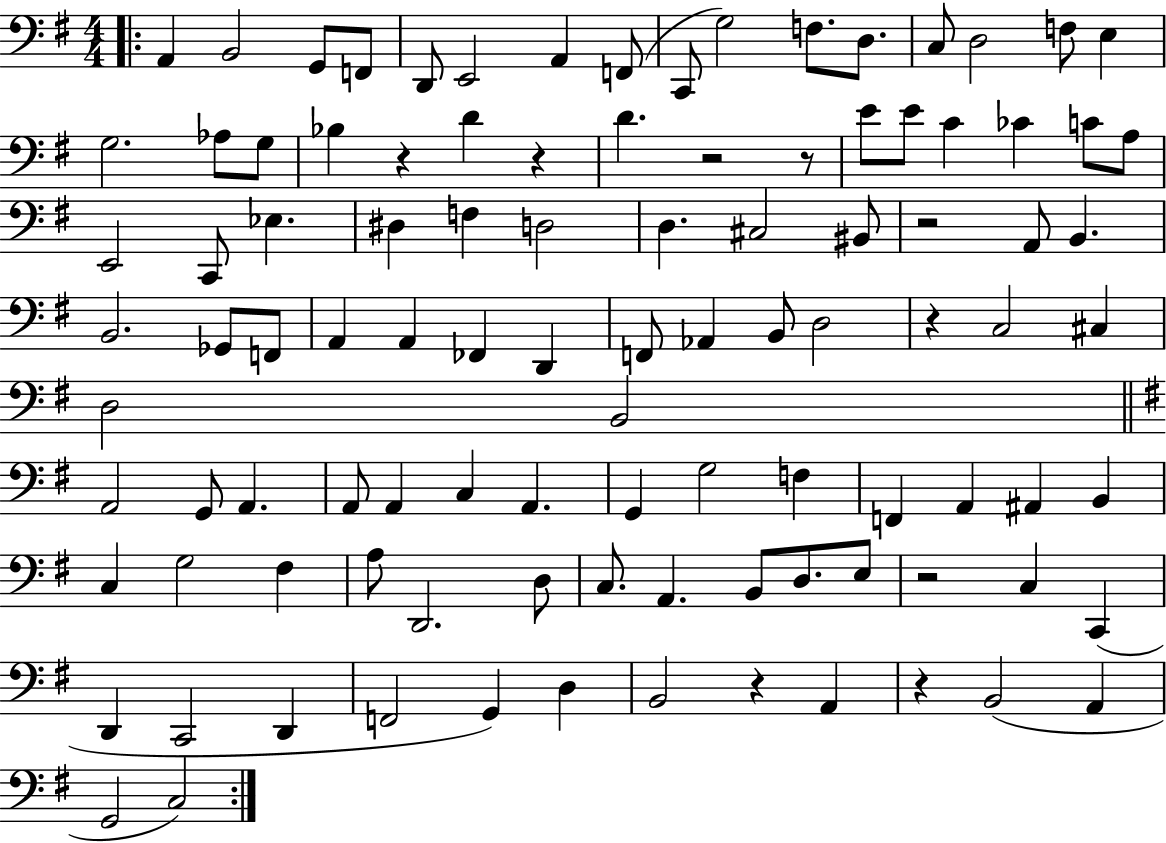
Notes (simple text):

A2/q B2/h G2/e F2/e D2/e E2/h A2/q F2/e C2/e G3/h F3/e. D3/e. C3/e D3/h F3/e E3/q G3/h. Ab3/e G3/e Bb3/q R/q D4/q R/q D4/q. R/h R/e E4/e E4/e C4/q Cb4/q C4/e A3/e E2/h C2/e Eb3/q. D#3/q F3/q D3/h D3/q. C#3/h B#2/e R/h A2/e B2/q. B2/h. Gb2/e F2/e A2/q A2/q Fb2/q D2/q F2/e Ab2/q B2/e D3/h R/q C3/h C#3/q D3/h B2/h A2/h G2/e A2/q. A2/e A2/q C3/q A2/q. G2/q G3/h F3/q F2/q A2/q A#2/q B2/q C3/q G3/h F#3/q A3/e D2/h. D3/e C3/e. A2/q. B2/e D3/e. E3/e R/h C3/q C2/q D2/q C2/h D2/q F2/h G2/q D3/q B2/h R/q A2/q R/q B2/h A2/q G2/h C3/h